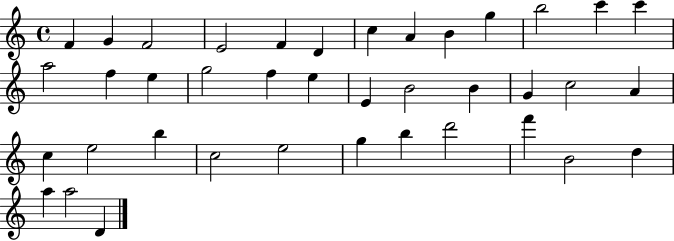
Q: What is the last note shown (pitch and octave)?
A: D4